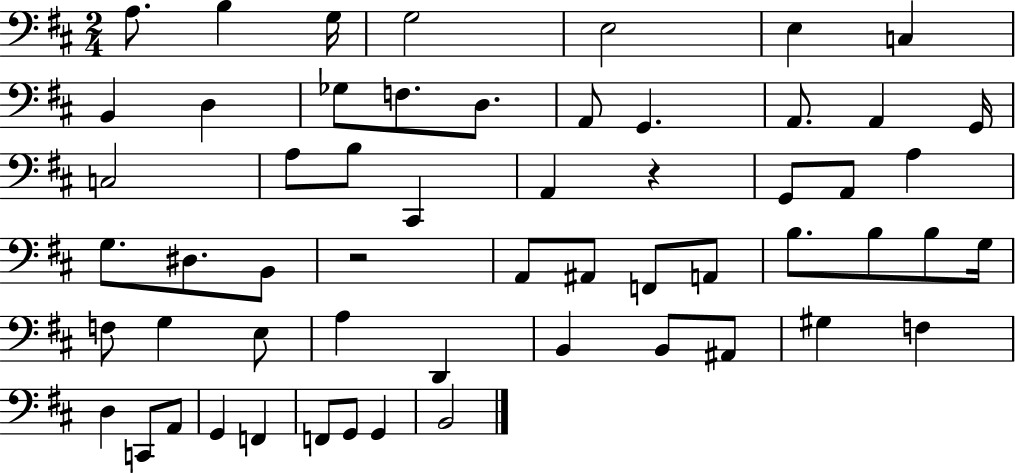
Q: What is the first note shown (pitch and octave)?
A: A3